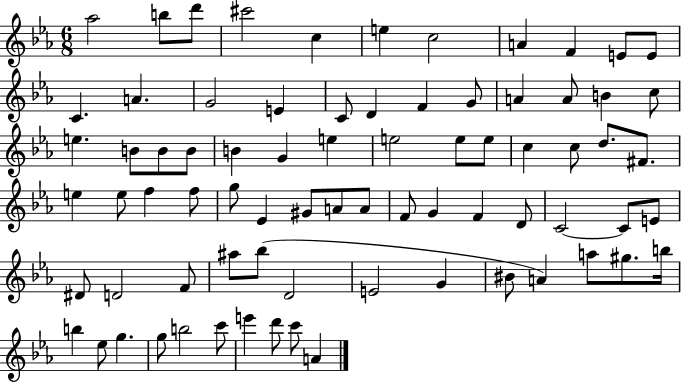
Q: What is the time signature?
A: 6/8